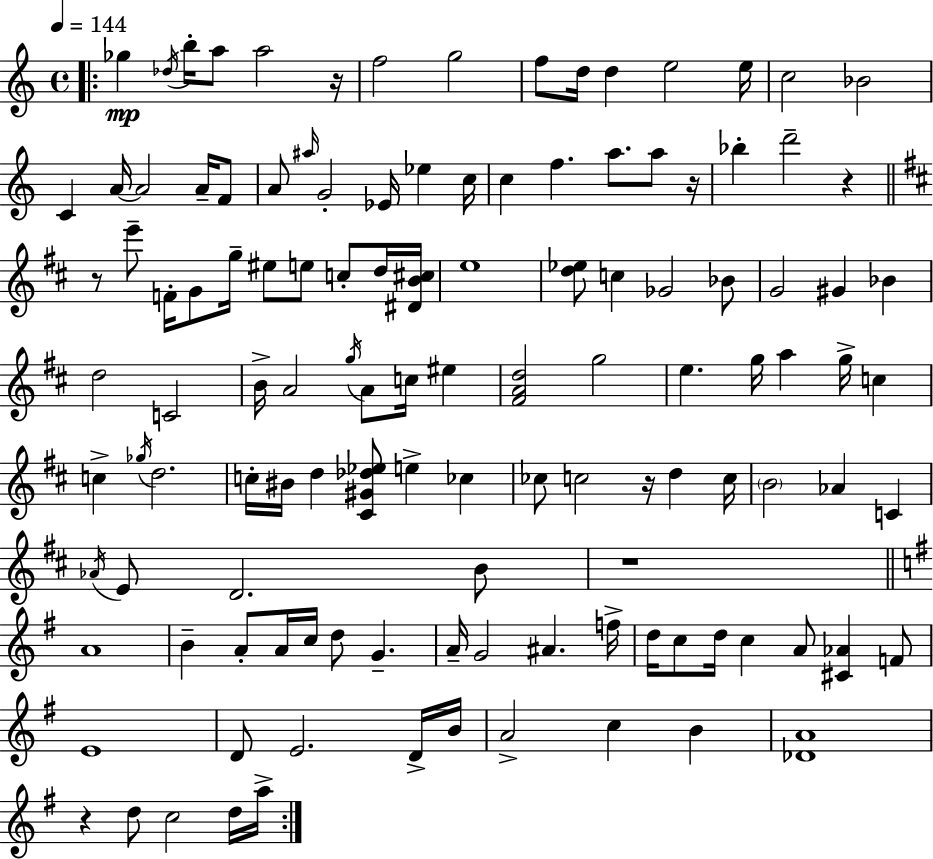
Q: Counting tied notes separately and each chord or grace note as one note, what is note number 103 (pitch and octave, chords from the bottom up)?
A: D4